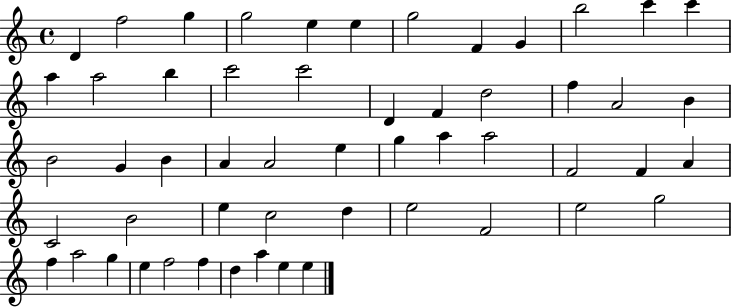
D4/q F5/h G5/q G5/h E5/q E5/q G5/h F4/q G4/q B5/h C6/q C6/q A5/q A5/h B5/q C6/h C6/h D4/q F4/q D5/h F5/q A4/h B4/q B4/h G4/q B4/q A4/q A4/h E5/q G5/q A5/q A5/h F4/h F4/q A4/q C4/h B4/h E5/q C5/h D5/q E5/h F4/h E5/h G5/h F5/q A5/h G5/q E5/q F5/h F5/q D5/q A5/q E5/q E5/q